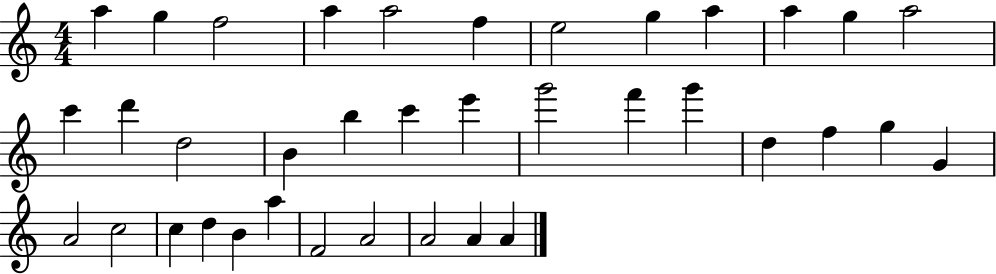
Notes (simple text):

A5/q G5/q F5/h A5/q A5/h F5/q E5/h G5/q A5/q A5/q G5/q A5/h C6/q D6/q D5/h B4/q B5/q C6/q E6/q G6/h F6/q G6/q D5/q F5/q G5/q G4/q A4/h C5/h C5/q D5/q B4/q A5/q F4/h A4/h A4/h A4/q A4/q